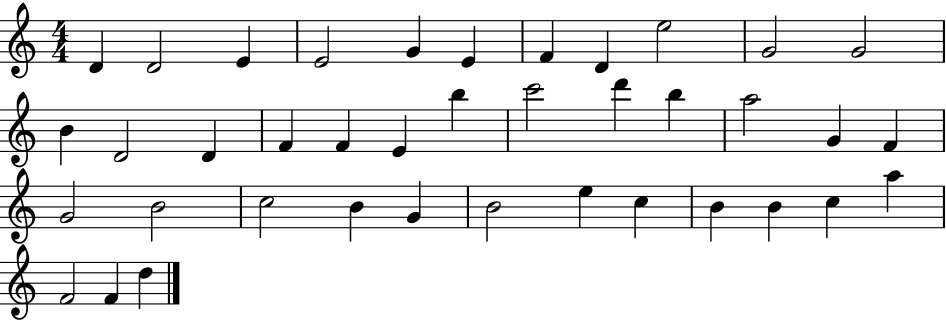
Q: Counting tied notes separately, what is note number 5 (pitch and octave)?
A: G4